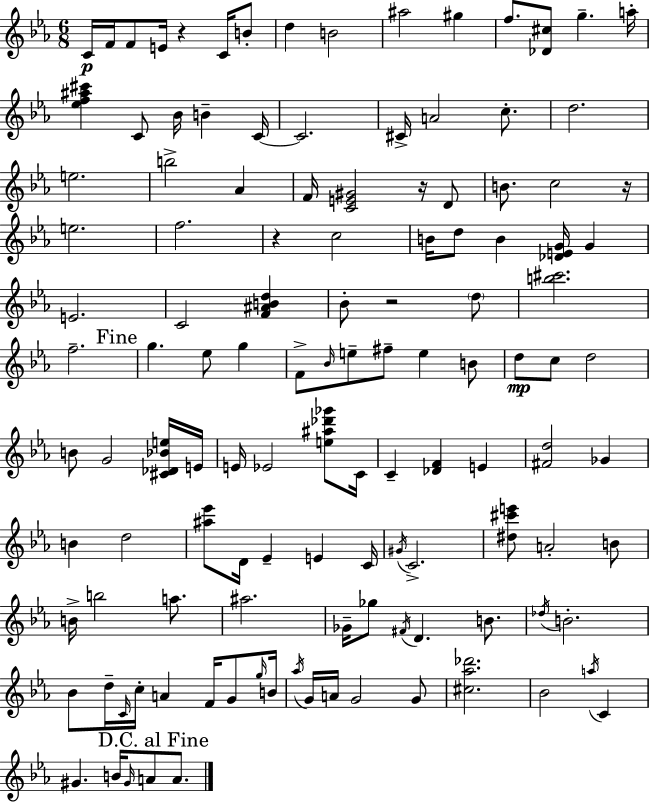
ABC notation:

X:1
T:
M:6/8
L:1/8
K:Eb
!p!C/2 F/2 F =E/2 z2 C/2 .=B | d2 =B4 | ^a4 ^g2 | f3/2 [_D^c] !tenuto!g3 .=a/2 |
[ef^a^c']2 =C B/2 !tenuto!=B2 =C/2- | C6 | !accent!^C/2 =A4 .=c3/2 | d6 |
=e6 | !accent!=b4 A2 | F/2 [C=E^G]4 z/2 D | =B3/2 c4 z/2 |
=e6 | f6 | z2 c4 | =B/2 d =B2 [_D=EG]/2 G2 |
=E6 | C4 [F^A=Bd]2 | .B z4 d | [=b^c']6 |
!tenuto!f6 "^Fine"| g3 e g2 | !accent!F {B/2} !tenuto!=e !tenuto!^f =e2 =B | !mp!d c d4 |
=B G4 [^C_D_B=e]/2 =E/2 | =E/2 _E4 [=e^a_d'_g'] C/2 | !tenuto!C2 [_DF]2 =E2 | [^Fd]4 _G2 |
=B2 d4 | [^ae'] D/2 !tenuto!E2 =E2 C/2 | {/^G/2} !accent!C6 | [^d^c'=e'] .=A4 =B |
!accent!=B/2 =b4 =a3/2 | ^a6 | !tenuto!_G/2 _g {/^F/2} D3 =B3/2 | {/_d/2} .=B6 |
B !tenuto!d/2 {C/2} .c/2 =A2 F/2 G {g/2} =B/2 | {/a/2} G/2 =A/2 G4 G | [^ca_d']6 | B4 {/=a/2} C2 |
^G3 =B/2 {^G/2} =A =A3/2 "^D.C. al Fine"|]